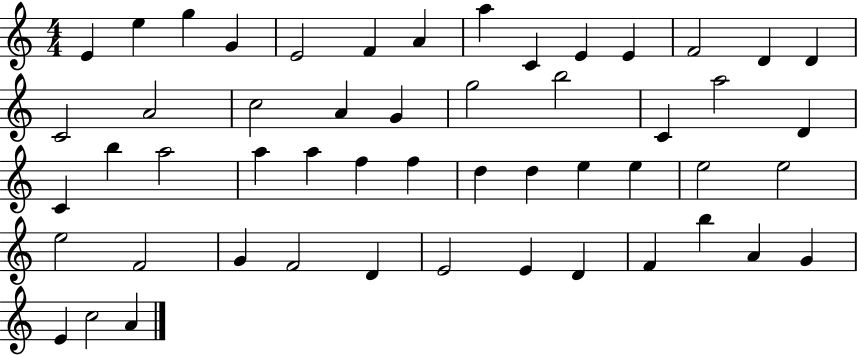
X:1
T:
M:4/4
L:1/8
K:C
E2 e2 g2 G2 | E4 F2 A2 | a2 C2 E2 E2 | F4 D2 D2 |
C4 A4 | c4 A2 G2 | g4 b4 | C2 a4 D2 |
C2 b2 a4 | a2 a2 f2 f2 | d2 d2 e2 e2 | e4 e4 |
e4 F4 | G2 F4 D2 | E4 E2 D2 | F2 b2 A2 G2 |
E2 c4 A2 |]